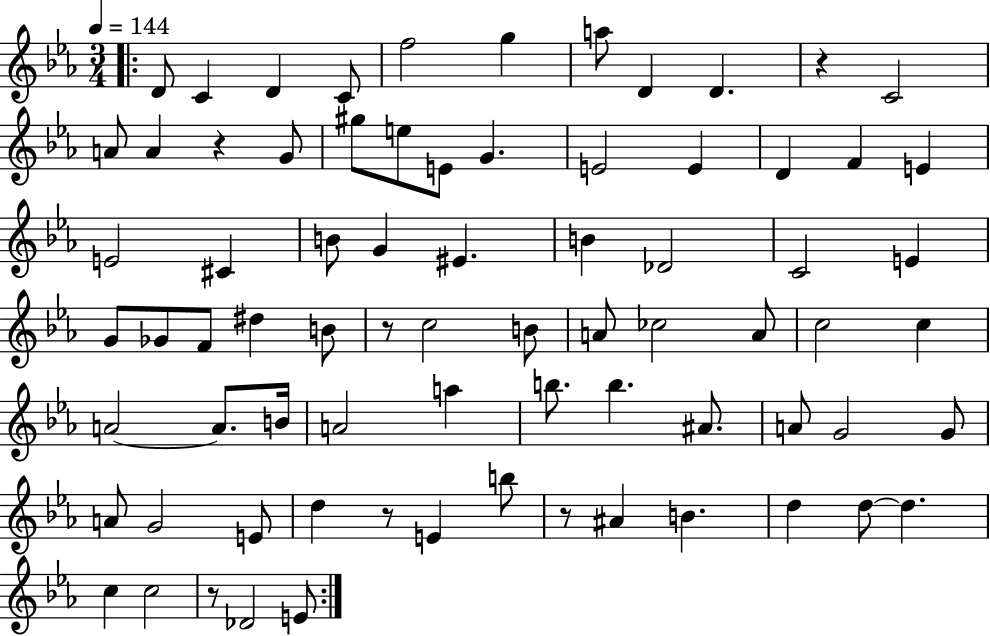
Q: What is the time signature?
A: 3/4